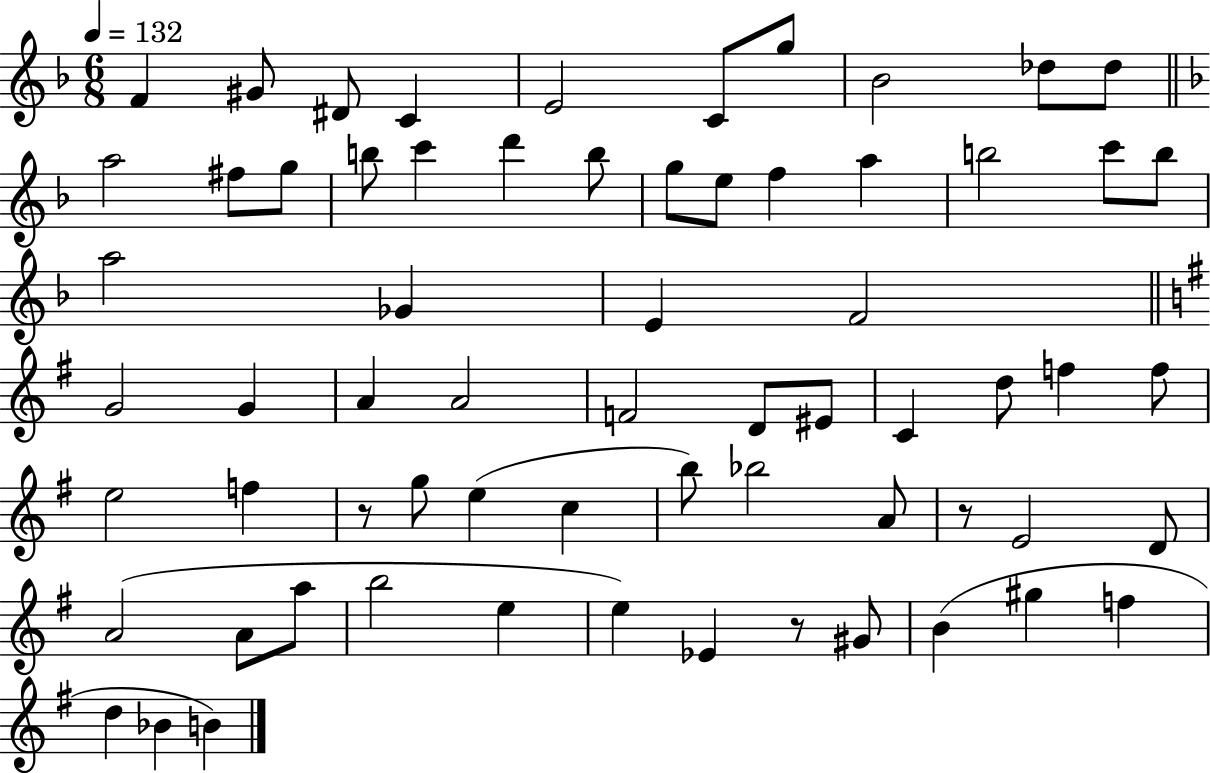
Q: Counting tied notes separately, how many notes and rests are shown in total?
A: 66